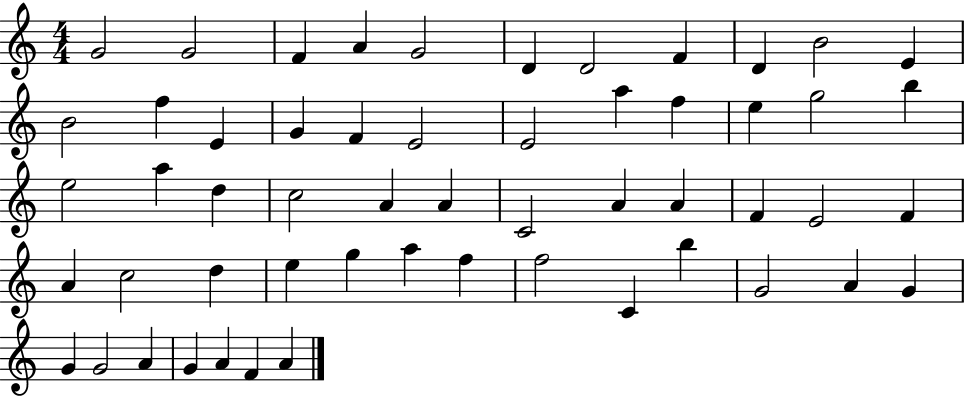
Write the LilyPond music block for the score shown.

{
  \clef treble
  \numericTimeSignature
  \time 4/4
  \key c \major
  g'2 g'2 | f'4 a'4 g'2 | d'4 d'2 f'4 | d'4 b'2 e'4 | \break b'2 f''4 e'4 | g'4 f'4 e'2 | e'2 a''4 f''4 | e''4 g''2 b''4 | \break e''2 a''4 d''4 | c''2 a'4 a'4 | c'2 a'4 a'4 | f'4 e'2 f'4 | \break a'4 c''2 d''4 | e''4 g''4 a''4 f''4 | f''2 c'4 b''4 | g'2 a'4 g'4 | \break g'4 g'2 a'4 | g'4 a'4 f'4 a'4 | \bar "|."
}